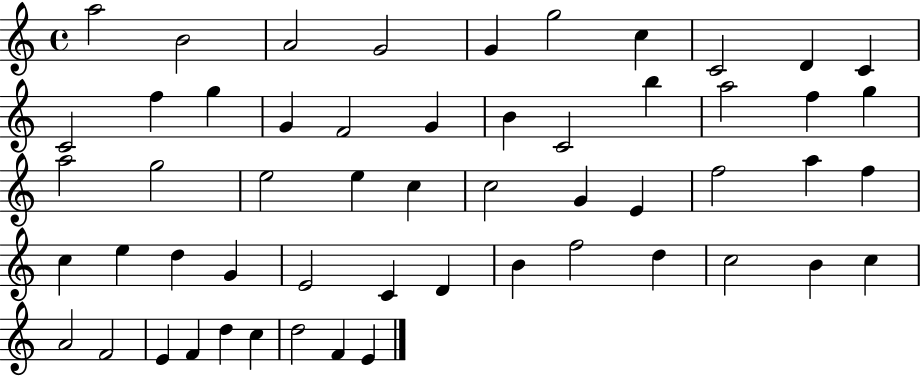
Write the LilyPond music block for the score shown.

{
  \clef treble
  \time 4/4
  \defaultTimeSignature
  \key c \major
  a''2 b'2 | a'2 g'2 | g'4 g''2 c''4 | c'2 d'4 c'4 | \break c'2 f''4 g''4 | g'4 f'2 g'4 | b'4 c'2 b''4 | a''2 f''4 g''4 | \break a''2 g''2 | e''2 e''4 c''4 | c''2 g'4 e'4 | f''2 a''4 f''4 | \break c''4 e''4 d''4 g'4 | e'2 c'4 d'4 | b'4 f''2 d''4 | c''2 b'4 c''4 | \break a'2 f'2 | e'4 f'4 d''4 c''4 | d''2 f'4 e'4 | \bar "|."
}